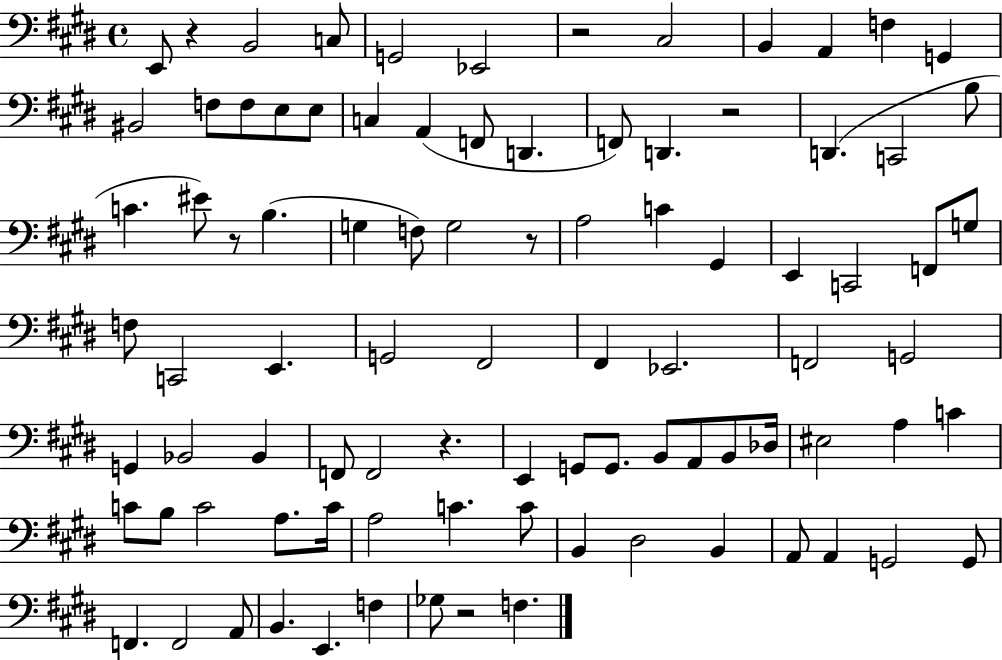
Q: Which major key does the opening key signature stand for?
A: E major